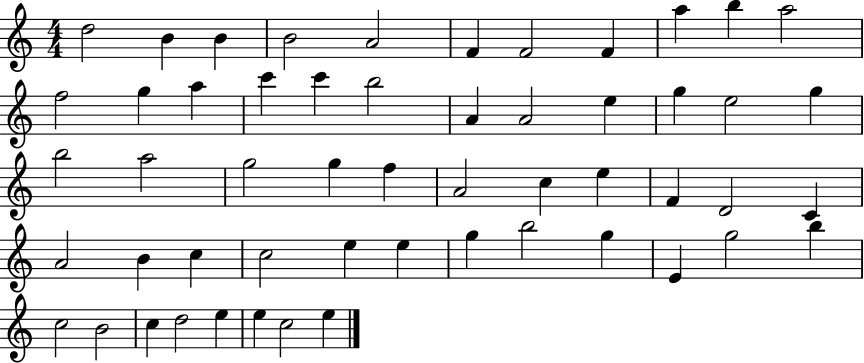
X:1
T:
M:4/4
L:1/8
K:C
d4 B2 B2 | B4 A4 | F2 F4 F2 | a2 b2 a4 |
f4 g2 a2 | c'2 c'2 b4 | A2 A4 e2 | g2 e4 g2 |
b4 a4 | g4 g2 f2 | A4 c2 e2 | F2 D4 C2 |
A4 B2 c2 | c4 e2 e2 | g2 b4 g2 | E2 g4 b2 |
c4 B4 | c2 d4 e2 | e2 c4 e2 |]